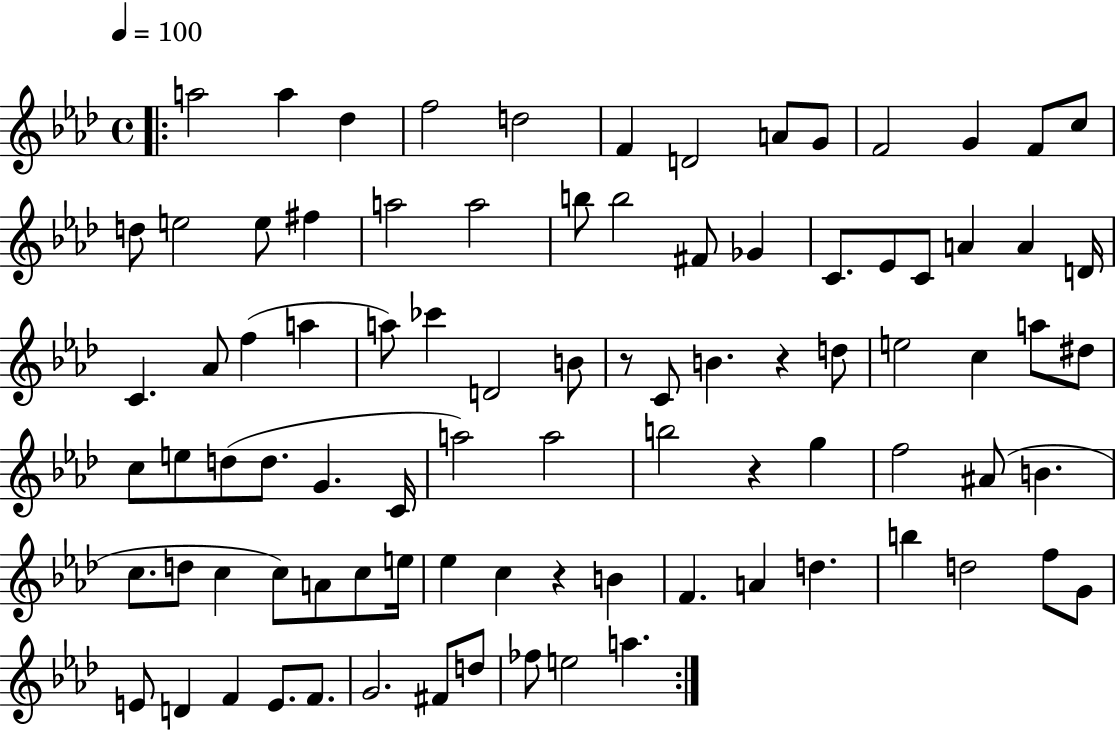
{
  \clef treble
  \time 4/4
  \defaultTimeSignature
  \key aes \major
  \tempo 4 = 100
  \repeat volta 2 { \bar ".|:" a''2 a''4 des''4 | f''2 d''2 | f'4 d'2 a'8 g'8 | f'2 g'4 f'8 c''8 | \break d''8 e''2 e''8 fis''4 | a''2 a''2 | b''8 b''2 fis'8 ges'4 | c'8. ees'8 c'8 a'4 a'4 d'16 | \break c'4. aes'8 f''4( a''4 | a''8) ces'''4 d'2 b'8 | r8 c'8 b'4. r4 d''8 | e''2 c''4 a''8 dis''8 | \break c''8 e''8 d''8( d''8. g'4. c'16 | a''2) a''2 | b''2 r4 g''4 | f''2 ais'8( b'4. | \break c''8. d''8 c''4 c''8) a'8 c''8 e''16 | ees''4 c''4 r4 b'4 | f'4. a'4 d''4. | b''4 d''2 f''8 g'8 | \break e'8 d'4 f'4 e'8. f'8. | g'2. fis'8 d''8 | fes''8 e''2 a''4. | }
}